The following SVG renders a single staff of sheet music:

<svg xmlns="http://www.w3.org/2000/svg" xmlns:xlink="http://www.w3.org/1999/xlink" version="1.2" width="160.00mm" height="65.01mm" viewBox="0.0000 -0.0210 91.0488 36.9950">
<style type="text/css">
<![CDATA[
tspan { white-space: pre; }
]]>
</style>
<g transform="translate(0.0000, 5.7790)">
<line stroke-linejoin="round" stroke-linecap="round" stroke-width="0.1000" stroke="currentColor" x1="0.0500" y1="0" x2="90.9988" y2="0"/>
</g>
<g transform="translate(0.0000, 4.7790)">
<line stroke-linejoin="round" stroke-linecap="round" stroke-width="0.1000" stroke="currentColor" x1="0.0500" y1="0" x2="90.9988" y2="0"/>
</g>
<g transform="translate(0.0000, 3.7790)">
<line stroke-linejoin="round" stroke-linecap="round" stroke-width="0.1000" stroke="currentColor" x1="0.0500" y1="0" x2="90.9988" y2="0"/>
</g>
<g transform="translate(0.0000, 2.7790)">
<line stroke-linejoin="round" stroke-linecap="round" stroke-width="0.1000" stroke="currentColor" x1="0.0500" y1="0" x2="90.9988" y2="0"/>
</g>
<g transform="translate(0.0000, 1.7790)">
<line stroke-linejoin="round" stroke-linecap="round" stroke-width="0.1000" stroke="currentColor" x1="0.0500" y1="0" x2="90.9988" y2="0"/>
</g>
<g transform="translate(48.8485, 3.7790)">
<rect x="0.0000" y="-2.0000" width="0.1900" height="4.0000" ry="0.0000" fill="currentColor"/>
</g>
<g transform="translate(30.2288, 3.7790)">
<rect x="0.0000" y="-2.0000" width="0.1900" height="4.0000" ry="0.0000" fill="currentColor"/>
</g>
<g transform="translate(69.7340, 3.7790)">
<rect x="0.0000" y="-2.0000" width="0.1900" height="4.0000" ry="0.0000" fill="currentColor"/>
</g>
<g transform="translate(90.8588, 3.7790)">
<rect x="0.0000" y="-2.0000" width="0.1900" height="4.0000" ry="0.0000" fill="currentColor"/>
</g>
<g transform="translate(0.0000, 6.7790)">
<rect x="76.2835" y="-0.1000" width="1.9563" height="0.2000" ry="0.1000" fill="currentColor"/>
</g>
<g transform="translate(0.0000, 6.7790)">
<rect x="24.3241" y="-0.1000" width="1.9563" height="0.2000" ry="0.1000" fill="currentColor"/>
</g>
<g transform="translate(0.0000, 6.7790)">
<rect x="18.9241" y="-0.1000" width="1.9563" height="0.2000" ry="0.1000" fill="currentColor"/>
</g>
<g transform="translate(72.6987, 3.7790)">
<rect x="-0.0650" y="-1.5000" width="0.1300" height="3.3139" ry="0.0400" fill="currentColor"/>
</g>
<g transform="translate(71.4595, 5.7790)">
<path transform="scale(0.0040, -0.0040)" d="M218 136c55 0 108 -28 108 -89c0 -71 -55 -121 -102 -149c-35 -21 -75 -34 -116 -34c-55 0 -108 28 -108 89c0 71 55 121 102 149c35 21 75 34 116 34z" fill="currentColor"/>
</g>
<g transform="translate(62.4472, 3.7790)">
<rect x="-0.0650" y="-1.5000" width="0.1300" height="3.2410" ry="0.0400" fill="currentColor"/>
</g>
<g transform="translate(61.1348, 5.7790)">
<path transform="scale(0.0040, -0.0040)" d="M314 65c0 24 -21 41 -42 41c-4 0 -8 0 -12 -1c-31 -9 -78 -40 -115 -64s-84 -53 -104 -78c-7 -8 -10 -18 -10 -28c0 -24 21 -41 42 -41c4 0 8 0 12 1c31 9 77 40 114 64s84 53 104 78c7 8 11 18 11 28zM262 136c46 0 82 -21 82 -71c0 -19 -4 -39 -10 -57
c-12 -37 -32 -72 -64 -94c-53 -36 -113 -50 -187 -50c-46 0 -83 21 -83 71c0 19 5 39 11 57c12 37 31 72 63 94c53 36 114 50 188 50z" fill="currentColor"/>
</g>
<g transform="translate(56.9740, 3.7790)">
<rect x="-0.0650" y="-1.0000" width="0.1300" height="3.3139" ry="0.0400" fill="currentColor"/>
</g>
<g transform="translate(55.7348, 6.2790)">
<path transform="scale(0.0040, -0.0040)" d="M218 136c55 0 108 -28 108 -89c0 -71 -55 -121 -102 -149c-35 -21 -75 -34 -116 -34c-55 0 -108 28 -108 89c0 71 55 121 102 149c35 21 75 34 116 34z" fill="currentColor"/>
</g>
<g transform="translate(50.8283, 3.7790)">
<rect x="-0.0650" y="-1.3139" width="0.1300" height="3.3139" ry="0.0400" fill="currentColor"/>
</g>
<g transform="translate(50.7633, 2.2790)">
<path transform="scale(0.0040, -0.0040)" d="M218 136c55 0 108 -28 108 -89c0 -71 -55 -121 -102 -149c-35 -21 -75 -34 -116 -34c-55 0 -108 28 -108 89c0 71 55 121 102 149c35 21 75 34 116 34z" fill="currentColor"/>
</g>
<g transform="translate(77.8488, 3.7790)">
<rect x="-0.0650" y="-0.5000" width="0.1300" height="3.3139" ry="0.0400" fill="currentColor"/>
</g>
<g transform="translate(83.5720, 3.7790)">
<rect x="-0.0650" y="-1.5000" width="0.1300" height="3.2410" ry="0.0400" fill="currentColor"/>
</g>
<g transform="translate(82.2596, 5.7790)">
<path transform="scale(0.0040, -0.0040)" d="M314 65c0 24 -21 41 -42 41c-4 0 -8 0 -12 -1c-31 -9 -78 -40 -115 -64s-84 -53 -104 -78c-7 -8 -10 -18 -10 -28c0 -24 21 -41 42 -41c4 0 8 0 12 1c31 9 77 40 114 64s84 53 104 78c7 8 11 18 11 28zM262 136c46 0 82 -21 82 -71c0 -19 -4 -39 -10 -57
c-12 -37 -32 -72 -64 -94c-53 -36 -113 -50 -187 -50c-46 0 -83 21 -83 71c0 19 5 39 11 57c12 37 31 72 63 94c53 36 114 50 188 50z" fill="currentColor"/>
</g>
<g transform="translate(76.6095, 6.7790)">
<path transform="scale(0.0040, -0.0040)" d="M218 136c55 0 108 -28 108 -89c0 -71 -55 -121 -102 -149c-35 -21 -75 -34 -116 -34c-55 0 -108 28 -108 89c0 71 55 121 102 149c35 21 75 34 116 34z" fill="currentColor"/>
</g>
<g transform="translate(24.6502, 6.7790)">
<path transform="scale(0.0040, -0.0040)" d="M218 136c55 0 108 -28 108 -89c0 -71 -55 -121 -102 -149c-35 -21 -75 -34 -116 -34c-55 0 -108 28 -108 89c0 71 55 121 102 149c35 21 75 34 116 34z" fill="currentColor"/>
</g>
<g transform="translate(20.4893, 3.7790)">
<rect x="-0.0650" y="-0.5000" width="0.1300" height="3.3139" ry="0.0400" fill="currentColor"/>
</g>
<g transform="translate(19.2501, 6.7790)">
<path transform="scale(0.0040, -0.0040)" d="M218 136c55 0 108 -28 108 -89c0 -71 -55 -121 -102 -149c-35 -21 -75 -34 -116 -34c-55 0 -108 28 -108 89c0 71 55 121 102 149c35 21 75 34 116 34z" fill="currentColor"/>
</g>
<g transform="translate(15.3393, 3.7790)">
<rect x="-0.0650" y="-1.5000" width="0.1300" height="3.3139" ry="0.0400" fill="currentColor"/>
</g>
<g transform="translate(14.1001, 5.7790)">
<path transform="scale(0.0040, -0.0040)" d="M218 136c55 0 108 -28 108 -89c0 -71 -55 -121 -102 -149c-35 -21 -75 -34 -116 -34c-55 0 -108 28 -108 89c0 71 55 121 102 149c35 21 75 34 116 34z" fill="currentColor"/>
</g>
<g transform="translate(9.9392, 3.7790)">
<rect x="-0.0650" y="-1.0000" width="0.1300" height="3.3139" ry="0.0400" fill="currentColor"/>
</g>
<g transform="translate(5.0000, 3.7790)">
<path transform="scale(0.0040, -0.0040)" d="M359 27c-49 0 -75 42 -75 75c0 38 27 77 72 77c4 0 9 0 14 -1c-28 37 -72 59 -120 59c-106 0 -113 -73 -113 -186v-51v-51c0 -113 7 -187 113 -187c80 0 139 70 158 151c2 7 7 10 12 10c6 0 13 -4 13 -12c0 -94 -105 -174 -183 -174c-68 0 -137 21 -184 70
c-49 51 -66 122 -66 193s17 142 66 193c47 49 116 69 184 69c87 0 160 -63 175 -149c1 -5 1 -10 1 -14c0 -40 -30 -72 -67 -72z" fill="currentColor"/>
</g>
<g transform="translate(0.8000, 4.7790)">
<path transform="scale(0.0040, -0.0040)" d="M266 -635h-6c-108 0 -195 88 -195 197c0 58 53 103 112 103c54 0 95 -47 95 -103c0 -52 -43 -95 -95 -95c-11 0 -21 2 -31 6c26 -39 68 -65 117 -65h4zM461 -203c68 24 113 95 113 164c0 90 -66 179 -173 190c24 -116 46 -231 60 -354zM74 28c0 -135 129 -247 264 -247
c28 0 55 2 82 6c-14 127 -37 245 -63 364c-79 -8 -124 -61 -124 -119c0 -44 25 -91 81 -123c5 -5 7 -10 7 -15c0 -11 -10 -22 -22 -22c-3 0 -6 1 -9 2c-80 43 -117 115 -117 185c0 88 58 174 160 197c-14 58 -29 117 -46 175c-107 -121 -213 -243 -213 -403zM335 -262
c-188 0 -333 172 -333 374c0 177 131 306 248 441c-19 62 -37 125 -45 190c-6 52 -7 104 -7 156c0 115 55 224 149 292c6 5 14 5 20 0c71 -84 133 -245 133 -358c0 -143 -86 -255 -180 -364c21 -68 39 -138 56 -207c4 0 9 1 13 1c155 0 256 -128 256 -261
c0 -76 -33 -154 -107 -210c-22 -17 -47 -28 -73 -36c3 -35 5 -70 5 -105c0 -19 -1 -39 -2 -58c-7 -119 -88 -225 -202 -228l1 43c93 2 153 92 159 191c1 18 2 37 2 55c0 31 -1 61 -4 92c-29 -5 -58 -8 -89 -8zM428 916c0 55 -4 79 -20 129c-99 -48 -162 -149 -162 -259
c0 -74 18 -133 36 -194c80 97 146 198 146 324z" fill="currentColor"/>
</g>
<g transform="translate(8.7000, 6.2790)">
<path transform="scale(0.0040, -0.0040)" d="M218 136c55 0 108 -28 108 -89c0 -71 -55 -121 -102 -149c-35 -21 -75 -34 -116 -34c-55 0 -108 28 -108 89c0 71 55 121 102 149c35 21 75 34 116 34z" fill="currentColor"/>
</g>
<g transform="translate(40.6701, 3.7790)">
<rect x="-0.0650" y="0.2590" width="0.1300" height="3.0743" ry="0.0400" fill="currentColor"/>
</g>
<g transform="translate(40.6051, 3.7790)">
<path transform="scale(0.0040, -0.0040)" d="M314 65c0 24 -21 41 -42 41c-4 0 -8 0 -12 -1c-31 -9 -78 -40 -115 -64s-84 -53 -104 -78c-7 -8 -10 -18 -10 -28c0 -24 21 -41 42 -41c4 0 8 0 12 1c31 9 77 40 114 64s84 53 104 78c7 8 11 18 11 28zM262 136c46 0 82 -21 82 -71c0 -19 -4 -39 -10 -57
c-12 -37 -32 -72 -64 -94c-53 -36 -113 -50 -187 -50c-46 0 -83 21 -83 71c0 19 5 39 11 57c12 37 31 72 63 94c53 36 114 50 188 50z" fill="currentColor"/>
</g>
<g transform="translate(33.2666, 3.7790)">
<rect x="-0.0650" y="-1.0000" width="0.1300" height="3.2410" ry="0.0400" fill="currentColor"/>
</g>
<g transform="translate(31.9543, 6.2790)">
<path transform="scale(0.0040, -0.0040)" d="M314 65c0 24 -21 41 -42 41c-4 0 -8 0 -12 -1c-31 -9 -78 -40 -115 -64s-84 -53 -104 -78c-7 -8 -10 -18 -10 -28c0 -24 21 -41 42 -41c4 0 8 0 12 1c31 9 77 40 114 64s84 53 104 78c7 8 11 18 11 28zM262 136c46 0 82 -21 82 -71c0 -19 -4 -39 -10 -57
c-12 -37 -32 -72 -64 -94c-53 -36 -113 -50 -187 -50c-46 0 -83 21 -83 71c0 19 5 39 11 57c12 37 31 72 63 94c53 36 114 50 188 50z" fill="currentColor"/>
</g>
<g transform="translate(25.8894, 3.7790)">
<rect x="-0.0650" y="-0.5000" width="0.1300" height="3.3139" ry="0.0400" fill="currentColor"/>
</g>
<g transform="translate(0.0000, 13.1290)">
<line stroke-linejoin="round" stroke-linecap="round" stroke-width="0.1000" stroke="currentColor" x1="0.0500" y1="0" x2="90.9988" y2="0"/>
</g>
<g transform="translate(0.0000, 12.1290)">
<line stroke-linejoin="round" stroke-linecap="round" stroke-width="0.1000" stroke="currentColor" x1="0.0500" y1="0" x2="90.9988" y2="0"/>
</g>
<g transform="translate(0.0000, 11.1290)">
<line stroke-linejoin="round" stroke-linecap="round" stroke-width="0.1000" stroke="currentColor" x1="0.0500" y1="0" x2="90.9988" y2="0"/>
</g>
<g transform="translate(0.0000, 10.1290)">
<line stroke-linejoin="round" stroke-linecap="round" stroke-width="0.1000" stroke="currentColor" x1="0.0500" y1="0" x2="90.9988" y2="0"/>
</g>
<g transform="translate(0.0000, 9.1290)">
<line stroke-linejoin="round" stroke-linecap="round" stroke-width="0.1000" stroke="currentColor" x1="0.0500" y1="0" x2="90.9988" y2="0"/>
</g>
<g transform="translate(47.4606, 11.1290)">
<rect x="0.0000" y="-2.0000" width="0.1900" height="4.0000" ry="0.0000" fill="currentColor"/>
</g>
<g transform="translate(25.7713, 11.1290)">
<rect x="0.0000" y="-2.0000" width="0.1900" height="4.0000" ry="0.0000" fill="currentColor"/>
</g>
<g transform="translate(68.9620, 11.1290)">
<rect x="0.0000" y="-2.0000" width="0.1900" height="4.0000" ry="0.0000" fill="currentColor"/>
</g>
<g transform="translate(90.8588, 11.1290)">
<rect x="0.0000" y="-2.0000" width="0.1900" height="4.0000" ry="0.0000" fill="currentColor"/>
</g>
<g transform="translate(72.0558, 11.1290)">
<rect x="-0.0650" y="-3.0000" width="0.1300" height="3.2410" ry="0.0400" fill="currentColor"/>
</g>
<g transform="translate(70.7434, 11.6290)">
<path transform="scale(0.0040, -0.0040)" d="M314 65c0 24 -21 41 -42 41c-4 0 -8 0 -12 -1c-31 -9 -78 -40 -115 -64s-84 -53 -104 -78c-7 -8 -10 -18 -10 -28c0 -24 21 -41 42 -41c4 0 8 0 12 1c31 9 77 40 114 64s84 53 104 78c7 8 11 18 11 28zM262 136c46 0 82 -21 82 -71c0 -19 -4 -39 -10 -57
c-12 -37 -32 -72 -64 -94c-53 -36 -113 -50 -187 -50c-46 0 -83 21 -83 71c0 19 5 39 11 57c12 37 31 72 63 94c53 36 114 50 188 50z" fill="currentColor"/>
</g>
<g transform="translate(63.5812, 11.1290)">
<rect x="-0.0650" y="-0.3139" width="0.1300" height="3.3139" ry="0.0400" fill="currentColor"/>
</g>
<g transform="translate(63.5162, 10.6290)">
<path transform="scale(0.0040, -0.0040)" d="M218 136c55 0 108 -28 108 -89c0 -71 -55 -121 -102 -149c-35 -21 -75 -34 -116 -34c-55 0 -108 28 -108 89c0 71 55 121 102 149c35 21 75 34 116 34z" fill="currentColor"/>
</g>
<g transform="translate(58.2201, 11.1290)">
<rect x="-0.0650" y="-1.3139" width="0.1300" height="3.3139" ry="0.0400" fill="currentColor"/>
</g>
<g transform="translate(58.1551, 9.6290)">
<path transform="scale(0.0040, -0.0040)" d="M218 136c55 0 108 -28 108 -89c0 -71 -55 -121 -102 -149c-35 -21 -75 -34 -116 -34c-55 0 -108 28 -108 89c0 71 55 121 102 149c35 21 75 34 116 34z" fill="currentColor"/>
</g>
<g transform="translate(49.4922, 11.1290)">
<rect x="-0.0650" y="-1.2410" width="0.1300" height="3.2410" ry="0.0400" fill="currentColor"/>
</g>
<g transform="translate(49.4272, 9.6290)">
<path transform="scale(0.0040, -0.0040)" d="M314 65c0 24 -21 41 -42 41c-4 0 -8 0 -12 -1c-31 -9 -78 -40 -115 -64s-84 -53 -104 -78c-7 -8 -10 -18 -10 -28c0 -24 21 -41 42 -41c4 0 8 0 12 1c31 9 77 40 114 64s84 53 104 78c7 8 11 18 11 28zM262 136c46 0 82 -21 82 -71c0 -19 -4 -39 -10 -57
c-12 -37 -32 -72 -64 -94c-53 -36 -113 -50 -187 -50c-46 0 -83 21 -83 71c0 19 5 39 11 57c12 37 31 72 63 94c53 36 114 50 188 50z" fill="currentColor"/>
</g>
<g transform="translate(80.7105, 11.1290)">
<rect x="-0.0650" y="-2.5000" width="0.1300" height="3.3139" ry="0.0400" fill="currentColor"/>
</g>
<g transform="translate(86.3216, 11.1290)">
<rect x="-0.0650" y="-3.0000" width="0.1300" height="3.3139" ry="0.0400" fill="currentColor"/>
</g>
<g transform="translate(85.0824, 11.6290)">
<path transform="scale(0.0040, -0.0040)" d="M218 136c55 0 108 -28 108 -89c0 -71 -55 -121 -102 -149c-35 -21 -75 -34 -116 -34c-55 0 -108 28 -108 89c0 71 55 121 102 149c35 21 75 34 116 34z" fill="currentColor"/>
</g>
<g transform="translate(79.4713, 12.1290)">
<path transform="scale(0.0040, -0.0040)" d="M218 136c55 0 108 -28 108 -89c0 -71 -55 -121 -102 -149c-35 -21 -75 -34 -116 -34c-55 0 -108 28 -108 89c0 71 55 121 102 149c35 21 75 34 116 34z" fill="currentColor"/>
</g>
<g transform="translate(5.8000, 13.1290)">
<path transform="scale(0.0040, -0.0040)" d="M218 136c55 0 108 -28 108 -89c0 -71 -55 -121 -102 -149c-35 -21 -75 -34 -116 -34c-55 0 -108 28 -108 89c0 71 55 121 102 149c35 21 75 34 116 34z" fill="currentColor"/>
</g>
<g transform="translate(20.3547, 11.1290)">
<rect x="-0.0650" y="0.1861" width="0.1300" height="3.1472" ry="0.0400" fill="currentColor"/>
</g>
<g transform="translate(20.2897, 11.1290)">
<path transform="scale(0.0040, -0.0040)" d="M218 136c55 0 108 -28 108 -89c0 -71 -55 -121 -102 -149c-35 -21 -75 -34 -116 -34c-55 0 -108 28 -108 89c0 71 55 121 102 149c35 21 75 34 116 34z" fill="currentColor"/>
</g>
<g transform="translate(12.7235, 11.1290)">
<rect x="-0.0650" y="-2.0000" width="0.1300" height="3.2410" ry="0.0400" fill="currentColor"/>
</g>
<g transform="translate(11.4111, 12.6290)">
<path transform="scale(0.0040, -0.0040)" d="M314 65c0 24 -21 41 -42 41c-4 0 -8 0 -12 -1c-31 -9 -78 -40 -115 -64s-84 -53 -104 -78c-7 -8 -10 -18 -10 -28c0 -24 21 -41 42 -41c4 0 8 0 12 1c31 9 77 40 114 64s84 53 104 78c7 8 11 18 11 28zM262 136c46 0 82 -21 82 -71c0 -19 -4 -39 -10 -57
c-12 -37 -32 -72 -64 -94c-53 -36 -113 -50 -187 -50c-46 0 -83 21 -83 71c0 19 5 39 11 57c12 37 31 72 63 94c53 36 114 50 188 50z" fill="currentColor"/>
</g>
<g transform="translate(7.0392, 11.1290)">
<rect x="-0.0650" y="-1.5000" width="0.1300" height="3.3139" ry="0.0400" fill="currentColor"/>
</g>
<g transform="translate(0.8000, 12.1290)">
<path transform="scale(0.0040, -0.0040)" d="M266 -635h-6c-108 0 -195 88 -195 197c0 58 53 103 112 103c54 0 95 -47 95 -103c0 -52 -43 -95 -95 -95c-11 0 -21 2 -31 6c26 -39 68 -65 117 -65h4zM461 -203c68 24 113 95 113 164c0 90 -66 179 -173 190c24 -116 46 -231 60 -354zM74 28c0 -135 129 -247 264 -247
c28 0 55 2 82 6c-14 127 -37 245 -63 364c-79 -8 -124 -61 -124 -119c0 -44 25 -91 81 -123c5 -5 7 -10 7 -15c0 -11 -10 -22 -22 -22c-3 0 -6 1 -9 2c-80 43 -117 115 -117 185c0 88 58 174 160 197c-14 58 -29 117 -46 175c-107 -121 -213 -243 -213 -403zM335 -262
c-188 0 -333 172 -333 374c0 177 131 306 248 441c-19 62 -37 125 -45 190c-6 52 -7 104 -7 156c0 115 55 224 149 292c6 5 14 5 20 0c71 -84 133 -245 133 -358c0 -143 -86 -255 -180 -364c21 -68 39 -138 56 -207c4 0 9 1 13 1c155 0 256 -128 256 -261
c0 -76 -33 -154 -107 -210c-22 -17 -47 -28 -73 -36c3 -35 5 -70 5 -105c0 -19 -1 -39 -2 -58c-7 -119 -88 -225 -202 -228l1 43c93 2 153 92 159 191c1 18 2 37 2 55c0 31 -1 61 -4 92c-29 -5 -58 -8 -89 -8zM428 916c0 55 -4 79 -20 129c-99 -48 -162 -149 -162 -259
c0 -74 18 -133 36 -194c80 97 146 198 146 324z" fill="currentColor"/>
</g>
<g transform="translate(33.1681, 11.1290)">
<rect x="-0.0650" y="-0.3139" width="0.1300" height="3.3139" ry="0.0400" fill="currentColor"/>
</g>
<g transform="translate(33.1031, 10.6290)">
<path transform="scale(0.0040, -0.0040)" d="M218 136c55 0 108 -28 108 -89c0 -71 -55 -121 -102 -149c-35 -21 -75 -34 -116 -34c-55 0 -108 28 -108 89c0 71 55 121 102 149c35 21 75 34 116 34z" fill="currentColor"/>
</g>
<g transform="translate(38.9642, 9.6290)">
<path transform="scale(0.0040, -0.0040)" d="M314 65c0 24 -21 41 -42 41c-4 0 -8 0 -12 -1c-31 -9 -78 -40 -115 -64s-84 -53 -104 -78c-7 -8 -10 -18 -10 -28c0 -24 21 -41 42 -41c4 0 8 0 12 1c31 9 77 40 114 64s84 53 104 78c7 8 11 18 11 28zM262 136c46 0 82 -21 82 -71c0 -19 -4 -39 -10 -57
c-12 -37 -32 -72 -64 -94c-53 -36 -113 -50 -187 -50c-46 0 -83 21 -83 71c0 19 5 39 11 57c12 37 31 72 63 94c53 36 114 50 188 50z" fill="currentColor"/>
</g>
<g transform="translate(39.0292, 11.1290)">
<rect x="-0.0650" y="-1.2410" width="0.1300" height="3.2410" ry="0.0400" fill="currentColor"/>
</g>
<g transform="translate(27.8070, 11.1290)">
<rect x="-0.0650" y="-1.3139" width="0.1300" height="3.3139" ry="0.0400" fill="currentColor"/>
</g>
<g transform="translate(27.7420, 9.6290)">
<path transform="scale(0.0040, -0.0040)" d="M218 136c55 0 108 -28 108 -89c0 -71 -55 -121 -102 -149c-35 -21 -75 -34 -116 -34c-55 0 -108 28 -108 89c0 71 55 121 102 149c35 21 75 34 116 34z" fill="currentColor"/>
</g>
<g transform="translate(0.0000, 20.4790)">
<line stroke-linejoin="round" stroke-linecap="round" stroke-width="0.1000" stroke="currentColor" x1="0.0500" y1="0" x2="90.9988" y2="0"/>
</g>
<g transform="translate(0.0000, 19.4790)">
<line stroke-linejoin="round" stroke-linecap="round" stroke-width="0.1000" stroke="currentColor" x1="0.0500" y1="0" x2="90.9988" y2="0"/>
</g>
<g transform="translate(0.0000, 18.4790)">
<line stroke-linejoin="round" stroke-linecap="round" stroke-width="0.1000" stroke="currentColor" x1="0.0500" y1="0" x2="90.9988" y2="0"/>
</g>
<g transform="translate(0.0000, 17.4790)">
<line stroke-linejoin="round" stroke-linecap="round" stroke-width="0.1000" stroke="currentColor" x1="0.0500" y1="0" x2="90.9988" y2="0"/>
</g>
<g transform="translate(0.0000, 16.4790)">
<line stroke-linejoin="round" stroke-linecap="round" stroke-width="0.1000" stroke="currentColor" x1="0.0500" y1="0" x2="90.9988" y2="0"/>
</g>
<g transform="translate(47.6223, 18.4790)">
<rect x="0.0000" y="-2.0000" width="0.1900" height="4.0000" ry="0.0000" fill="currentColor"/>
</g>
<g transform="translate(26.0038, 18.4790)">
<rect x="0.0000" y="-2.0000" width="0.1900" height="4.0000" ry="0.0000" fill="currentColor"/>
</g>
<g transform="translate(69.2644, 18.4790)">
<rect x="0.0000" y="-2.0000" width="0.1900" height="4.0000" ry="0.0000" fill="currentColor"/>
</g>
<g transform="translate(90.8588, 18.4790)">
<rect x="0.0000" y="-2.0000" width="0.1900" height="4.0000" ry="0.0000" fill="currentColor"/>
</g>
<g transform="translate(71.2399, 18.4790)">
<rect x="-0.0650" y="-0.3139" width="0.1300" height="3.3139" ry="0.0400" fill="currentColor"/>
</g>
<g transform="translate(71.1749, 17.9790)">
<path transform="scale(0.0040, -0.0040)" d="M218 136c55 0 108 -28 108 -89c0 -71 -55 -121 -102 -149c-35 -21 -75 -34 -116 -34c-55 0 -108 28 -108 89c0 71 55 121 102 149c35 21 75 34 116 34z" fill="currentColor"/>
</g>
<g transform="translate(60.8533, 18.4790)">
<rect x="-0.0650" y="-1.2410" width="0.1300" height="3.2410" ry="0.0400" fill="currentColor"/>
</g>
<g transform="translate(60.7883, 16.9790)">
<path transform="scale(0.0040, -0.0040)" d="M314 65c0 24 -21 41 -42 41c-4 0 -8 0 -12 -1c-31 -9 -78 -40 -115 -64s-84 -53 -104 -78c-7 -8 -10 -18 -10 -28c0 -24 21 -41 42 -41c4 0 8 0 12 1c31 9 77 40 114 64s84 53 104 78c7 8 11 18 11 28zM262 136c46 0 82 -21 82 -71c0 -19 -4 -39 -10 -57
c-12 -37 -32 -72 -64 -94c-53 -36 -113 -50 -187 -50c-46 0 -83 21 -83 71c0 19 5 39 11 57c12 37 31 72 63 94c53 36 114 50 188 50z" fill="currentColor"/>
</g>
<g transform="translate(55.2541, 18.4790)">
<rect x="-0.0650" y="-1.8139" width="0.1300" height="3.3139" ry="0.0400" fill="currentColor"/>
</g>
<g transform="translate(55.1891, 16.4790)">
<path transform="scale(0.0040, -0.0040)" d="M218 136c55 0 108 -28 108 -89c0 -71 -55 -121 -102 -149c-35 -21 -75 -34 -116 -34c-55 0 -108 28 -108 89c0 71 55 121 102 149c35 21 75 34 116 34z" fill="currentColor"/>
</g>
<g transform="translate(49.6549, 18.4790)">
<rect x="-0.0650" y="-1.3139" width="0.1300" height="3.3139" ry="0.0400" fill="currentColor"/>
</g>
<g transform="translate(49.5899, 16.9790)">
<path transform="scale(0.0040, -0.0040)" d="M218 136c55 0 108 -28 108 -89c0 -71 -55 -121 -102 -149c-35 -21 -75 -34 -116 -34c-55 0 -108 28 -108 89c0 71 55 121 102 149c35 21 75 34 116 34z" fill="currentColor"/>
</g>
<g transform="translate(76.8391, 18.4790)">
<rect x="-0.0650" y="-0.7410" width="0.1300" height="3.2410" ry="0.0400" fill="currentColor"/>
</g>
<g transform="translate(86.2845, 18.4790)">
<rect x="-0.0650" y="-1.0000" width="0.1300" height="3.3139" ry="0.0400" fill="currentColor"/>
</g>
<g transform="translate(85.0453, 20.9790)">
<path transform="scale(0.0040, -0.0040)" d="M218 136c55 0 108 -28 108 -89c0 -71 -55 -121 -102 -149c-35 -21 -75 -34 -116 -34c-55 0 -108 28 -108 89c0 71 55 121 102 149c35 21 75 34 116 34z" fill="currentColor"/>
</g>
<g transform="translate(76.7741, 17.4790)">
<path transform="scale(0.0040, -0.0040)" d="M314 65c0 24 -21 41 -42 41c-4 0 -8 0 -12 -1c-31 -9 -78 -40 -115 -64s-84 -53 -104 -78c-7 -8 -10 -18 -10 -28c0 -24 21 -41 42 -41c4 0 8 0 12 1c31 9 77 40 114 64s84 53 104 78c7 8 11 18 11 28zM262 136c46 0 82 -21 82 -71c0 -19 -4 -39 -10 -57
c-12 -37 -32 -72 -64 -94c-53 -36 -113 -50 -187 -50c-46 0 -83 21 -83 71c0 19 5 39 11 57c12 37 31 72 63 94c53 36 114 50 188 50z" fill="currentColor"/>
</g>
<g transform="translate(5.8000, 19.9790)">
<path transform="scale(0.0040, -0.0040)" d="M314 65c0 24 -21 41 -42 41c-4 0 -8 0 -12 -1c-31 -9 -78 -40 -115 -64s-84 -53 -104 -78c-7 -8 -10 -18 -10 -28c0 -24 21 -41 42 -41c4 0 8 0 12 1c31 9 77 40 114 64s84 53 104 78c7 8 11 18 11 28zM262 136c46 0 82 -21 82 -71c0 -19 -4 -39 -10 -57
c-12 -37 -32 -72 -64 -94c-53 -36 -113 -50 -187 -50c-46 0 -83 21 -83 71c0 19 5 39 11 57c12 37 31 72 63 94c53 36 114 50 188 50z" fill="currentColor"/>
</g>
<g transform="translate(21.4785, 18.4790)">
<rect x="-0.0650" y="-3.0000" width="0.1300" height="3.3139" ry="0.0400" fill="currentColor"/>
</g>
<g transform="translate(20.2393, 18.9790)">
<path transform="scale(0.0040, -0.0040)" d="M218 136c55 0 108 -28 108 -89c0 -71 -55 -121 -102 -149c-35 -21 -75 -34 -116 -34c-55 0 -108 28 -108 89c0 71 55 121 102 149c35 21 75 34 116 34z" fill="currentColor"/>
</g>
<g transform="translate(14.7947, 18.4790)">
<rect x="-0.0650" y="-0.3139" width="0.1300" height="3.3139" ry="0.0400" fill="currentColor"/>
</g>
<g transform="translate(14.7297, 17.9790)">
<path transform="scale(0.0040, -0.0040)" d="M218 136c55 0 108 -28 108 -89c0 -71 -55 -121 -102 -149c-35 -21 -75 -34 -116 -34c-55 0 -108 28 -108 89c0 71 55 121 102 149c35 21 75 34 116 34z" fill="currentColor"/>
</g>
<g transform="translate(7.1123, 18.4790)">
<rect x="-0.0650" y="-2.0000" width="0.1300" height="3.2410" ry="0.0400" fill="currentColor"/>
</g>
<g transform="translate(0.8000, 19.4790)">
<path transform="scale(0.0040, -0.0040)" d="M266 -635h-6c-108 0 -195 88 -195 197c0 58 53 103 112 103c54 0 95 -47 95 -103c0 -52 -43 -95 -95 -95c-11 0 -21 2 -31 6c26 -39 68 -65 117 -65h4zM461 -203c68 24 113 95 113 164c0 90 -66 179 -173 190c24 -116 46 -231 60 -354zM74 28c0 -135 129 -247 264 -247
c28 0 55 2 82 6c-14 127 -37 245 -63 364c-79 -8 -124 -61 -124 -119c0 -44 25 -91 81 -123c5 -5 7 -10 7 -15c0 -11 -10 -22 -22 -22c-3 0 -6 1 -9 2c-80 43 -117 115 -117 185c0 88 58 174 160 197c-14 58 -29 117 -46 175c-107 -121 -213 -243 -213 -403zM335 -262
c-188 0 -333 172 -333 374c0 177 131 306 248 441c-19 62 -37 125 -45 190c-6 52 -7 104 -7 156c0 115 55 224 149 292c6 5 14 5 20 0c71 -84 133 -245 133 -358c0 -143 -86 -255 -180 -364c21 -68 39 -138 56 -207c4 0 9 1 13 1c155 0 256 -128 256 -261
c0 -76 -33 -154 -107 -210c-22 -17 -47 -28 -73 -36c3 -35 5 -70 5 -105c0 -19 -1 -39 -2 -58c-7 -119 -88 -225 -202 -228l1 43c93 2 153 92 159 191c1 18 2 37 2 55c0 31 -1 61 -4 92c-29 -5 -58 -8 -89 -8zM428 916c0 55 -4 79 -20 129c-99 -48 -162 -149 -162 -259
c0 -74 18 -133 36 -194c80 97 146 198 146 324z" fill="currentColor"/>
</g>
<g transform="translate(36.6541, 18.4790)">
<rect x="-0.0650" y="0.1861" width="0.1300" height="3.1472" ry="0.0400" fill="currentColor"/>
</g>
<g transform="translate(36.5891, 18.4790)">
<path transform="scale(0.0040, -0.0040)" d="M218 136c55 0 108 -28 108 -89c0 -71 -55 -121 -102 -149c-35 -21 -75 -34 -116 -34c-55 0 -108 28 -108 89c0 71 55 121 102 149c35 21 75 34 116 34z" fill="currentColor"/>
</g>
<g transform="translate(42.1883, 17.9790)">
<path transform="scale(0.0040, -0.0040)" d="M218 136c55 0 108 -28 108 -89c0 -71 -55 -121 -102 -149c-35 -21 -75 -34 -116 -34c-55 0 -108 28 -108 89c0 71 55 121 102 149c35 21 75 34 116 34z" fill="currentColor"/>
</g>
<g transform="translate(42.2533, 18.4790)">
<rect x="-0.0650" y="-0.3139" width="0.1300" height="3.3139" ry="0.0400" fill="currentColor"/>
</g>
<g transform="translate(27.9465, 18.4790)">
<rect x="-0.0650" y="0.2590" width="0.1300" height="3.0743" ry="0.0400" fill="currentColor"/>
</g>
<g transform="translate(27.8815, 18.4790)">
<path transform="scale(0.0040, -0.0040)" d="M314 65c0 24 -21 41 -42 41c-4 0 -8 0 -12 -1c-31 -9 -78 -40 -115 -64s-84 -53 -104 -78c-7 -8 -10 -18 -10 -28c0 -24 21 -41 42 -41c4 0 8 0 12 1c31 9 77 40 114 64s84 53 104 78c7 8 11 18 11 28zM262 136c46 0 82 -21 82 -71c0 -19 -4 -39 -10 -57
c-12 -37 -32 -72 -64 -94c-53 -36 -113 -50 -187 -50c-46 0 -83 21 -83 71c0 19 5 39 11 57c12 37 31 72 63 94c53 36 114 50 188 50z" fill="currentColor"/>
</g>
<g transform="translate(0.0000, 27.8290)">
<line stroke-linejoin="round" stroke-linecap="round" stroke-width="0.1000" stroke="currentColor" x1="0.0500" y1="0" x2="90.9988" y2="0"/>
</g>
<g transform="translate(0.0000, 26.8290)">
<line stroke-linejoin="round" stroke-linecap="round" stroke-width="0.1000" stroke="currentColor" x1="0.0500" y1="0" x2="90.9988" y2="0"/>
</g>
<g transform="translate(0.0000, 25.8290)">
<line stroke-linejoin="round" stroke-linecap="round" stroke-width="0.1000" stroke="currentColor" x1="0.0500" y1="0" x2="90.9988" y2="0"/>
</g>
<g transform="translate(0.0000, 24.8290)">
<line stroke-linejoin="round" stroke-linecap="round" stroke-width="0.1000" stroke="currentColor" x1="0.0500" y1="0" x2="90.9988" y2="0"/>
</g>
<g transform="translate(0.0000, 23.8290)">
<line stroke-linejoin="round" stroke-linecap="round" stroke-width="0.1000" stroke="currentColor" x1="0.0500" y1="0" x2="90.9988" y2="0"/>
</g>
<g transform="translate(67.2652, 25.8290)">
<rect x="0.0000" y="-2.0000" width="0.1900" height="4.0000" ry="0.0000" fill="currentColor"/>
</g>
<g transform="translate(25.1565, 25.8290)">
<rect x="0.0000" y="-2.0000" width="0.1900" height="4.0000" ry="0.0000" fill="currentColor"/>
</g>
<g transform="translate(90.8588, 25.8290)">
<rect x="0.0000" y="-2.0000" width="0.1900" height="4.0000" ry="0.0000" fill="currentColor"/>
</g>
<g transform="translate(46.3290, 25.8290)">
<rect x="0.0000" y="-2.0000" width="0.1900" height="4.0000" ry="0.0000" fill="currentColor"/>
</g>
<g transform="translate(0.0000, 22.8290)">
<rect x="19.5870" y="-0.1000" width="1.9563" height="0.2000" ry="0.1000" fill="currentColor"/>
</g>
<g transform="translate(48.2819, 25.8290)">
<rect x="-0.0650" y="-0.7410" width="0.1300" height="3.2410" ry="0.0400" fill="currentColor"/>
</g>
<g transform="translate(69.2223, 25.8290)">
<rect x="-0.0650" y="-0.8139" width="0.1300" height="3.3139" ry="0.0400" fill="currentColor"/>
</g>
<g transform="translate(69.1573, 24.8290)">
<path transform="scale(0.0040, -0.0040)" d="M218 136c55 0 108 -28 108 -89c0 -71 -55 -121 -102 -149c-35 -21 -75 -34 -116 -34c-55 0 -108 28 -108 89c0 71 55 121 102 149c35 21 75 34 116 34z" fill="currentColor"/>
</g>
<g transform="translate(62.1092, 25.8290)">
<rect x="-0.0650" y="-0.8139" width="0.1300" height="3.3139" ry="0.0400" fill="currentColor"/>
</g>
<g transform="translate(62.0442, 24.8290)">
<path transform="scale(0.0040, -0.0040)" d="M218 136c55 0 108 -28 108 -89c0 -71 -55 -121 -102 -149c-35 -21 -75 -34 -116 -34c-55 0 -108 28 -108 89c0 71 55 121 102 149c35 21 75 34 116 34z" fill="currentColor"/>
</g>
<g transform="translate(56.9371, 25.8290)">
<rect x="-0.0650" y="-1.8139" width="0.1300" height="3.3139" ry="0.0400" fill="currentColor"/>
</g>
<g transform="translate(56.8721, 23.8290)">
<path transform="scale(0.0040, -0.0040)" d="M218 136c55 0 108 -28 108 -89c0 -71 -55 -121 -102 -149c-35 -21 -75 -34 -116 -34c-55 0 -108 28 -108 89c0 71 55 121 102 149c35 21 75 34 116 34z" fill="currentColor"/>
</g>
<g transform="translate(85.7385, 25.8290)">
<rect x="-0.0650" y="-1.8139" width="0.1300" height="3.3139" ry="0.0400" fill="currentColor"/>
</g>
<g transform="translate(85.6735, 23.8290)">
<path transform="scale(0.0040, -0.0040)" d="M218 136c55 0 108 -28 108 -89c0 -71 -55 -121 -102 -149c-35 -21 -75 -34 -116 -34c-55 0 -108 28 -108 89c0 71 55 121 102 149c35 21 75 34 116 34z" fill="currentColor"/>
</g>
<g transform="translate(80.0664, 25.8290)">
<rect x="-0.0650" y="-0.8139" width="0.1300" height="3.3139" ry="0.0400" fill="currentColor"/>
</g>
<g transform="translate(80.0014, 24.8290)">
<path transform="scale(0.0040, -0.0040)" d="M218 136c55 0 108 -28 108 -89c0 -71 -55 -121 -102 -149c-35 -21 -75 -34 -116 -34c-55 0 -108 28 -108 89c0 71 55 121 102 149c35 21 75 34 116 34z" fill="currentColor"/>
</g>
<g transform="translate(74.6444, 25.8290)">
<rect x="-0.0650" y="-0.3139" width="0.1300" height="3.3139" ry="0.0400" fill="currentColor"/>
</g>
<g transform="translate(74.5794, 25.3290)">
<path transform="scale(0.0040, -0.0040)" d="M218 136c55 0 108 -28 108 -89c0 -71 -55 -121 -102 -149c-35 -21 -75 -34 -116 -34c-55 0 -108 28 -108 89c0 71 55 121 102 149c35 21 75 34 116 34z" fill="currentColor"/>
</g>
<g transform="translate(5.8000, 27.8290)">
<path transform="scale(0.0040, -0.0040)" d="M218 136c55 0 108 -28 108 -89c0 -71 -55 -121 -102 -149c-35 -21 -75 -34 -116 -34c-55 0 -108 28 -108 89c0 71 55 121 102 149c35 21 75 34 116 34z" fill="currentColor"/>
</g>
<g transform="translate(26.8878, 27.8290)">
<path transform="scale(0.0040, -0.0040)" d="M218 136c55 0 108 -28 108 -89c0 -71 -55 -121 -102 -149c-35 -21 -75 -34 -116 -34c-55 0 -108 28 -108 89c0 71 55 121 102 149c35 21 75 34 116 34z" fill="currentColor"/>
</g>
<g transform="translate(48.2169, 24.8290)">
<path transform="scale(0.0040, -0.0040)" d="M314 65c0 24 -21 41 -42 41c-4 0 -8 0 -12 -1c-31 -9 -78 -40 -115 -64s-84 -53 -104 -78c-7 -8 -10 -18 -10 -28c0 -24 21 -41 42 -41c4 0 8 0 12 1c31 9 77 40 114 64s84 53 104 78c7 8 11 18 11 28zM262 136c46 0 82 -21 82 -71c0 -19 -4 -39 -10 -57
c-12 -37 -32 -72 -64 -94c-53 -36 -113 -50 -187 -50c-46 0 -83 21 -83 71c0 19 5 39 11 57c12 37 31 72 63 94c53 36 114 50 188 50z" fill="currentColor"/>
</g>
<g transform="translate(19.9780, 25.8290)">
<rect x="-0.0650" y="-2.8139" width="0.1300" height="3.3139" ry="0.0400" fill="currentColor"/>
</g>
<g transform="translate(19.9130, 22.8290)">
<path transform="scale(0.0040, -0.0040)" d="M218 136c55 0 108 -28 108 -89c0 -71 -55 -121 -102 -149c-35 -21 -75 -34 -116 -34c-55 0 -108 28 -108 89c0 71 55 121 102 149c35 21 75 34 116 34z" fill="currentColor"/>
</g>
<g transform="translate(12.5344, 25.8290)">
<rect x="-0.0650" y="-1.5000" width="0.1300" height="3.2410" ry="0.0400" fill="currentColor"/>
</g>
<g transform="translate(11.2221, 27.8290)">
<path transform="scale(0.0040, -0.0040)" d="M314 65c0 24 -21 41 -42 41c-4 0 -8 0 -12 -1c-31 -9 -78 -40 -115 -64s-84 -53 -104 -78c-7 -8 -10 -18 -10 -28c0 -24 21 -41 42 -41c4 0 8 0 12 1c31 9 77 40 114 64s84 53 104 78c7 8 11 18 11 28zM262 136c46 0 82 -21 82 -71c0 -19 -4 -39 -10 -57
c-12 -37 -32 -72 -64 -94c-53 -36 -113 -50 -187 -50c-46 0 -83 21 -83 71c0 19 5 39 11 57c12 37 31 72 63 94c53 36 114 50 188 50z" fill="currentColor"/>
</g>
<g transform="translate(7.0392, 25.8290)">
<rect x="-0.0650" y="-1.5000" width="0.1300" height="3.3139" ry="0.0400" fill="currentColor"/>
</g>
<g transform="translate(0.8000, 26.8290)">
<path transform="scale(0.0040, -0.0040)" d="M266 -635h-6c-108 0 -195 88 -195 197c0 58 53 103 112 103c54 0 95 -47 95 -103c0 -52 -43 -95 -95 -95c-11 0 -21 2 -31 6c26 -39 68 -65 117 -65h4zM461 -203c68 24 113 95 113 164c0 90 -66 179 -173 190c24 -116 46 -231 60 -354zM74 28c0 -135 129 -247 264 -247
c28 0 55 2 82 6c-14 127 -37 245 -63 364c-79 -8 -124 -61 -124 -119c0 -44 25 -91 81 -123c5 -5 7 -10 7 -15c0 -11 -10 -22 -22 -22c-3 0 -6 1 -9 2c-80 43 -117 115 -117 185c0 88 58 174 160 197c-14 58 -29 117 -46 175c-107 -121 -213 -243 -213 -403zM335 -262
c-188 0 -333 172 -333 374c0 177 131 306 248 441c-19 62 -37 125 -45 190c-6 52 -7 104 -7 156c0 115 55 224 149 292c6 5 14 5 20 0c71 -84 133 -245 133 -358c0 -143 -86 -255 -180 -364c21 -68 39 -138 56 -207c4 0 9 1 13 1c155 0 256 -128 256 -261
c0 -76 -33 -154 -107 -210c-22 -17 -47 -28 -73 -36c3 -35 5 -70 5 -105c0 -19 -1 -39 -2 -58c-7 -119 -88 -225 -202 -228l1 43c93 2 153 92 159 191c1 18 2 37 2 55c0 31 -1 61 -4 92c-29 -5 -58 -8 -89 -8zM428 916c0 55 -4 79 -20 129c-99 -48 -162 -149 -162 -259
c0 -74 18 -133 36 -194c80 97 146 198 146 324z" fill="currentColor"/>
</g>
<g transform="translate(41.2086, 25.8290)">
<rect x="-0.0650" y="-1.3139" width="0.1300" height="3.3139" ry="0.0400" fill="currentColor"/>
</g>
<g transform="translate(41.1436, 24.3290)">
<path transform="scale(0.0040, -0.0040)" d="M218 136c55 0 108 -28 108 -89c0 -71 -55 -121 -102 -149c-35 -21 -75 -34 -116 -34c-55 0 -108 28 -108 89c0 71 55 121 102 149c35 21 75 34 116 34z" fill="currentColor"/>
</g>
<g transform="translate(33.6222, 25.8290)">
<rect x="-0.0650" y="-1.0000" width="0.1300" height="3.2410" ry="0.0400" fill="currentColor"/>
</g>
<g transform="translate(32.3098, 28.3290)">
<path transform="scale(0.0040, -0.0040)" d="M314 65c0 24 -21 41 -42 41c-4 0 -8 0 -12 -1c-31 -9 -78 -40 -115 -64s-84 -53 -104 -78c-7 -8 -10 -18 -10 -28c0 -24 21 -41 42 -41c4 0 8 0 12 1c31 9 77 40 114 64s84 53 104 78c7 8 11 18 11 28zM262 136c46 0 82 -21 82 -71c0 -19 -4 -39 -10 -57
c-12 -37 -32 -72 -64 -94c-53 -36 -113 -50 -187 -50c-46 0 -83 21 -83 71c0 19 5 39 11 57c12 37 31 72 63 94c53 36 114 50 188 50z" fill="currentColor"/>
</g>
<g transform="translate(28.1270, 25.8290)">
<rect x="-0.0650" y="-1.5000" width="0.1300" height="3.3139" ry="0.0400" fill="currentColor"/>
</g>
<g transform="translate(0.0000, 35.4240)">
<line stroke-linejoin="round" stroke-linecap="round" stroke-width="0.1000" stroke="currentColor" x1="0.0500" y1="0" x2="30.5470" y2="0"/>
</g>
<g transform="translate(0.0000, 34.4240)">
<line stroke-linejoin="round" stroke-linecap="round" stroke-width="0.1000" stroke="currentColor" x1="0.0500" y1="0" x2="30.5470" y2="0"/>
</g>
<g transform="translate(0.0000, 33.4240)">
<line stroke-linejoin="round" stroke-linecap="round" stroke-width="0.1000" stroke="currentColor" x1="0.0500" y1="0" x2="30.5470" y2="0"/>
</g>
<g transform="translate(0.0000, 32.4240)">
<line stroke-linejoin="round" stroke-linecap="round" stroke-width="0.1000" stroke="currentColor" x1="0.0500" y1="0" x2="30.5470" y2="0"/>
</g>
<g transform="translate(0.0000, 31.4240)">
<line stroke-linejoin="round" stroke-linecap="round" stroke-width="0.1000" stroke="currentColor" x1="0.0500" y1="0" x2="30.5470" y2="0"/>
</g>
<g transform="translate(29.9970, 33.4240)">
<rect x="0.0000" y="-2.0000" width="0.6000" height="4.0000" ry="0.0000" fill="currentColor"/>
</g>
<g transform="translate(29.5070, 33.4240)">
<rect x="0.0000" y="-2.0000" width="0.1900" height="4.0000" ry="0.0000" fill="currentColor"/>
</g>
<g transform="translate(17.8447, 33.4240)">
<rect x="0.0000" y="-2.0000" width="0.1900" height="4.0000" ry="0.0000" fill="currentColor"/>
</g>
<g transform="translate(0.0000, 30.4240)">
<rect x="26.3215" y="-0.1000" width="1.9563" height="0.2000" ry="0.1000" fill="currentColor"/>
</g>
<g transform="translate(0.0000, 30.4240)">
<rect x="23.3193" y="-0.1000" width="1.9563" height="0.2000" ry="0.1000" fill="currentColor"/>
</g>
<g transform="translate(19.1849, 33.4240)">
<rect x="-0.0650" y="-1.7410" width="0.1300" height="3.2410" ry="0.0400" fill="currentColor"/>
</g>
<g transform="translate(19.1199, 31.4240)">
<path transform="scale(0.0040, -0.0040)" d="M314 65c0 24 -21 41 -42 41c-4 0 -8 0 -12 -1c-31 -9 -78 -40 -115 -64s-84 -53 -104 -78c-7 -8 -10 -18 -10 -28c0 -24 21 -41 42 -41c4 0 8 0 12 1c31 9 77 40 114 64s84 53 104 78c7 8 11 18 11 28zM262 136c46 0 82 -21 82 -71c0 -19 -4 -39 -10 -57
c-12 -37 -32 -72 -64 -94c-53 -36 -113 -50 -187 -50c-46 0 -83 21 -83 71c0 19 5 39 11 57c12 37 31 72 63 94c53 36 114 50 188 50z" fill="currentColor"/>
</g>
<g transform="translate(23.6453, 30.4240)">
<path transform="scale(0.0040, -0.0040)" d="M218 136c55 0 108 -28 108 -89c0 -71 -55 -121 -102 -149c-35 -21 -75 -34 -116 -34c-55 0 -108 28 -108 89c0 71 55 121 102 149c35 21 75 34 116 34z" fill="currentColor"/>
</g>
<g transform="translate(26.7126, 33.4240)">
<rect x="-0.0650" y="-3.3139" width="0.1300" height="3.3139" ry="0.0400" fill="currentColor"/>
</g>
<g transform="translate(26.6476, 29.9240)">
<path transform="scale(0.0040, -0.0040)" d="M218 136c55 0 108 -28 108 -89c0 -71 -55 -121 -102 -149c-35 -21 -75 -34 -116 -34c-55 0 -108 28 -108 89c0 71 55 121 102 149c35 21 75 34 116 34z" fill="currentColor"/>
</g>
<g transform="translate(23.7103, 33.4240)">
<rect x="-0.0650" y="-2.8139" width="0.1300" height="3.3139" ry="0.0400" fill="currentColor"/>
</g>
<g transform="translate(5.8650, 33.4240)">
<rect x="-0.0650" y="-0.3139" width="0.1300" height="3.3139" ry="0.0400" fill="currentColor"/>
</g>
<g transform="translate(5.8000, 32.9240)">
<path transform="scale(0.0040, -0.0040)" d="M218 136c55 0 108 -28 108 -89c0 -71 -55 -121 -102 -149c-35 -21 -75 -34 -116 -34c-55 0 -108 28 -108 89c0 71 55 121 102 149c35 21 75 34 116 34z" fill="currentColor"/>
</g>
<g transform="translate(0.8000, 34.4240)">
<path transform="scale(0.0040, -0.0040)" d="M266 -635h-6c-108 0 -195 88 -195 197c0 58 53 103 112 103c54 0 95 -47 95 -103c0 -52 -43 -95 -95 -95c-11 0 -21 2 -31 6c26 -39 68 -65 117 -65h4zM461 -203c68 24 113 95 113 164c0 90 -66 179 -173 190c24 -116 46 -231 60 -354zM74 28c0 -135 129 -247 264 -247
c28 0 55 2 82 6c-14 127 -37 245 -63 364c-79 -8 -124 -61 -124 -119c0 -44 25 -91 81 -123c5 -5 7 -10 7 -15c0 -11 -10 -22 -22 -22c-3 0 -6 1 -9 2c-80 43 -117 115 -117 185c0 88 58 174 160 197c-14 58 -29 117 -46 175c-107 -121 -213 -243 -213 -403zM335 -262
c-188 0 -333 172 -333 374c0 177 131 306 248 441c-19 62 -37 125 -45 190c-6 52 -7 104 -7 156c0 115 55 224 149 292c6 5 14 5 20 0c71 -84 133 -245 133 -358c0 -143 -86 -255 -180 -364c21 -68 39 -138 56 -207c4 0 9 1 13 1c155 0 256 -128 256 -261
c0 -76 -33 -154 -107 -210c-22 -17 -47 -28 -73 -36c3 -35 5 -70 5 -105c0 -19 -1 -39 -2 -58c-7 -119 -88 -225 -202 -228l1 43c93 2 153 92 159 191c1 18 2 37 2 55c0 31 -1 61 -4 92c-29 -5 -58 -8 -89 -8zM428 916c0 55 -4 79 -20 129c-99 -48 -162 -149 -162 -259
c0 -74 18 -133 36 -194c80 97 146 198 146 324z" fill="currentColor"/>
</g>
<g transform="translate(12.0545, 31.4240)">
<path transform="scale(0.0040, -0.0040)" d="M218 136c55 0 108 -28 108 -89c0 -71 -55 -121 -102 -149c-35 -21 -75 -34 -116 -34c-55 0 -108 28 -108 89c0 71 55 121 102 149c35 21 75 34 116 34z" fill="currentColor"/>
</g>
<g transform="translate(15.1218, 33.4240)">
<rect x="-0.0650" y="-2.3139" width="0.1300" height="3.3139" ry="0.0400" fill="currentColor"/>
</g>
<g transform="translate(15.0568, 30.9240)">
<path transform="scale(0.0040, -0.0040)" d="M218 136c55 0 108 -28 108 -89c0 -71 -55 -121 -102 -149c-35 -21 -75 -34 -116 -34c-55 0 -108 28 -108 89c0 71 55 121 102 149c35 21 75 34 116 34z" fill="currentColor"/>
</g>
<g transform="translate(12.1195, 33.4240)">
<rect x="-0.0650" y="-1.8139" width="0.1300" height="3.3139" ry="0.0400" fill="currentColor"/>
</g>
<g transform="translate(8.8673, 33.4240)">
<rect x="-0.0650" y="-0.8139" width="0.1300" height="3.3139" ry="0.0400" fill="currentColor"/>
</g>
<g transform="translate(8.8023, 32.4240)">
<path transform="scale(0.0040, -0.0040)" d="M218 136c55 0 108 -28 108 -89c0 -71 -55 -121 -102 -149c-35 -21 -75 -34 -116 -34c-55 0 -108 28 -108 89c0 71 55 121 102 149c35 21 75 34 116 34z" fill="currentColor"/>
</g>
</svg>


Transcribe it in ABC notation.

X:1
T:
M:C
L:1/8
K:C
D2 E2 C2 C2 | D4 B4 | e2 D2 E4 | E2 C2 E4 |
E2 F4 B2 | e2 c2 e4 | e4 e2 c2 | A4 G2 A2 |
F4 c2 A2 | B4 B2 c2 | e2 f2 e4 | c2 d4 D2 |
E2 E4 a2 | E2 D4 e2 | d4 f2 d2 | d2 c2 d2 f2 |
c2 d2 f2 g2 | f4 a2 b2 |]